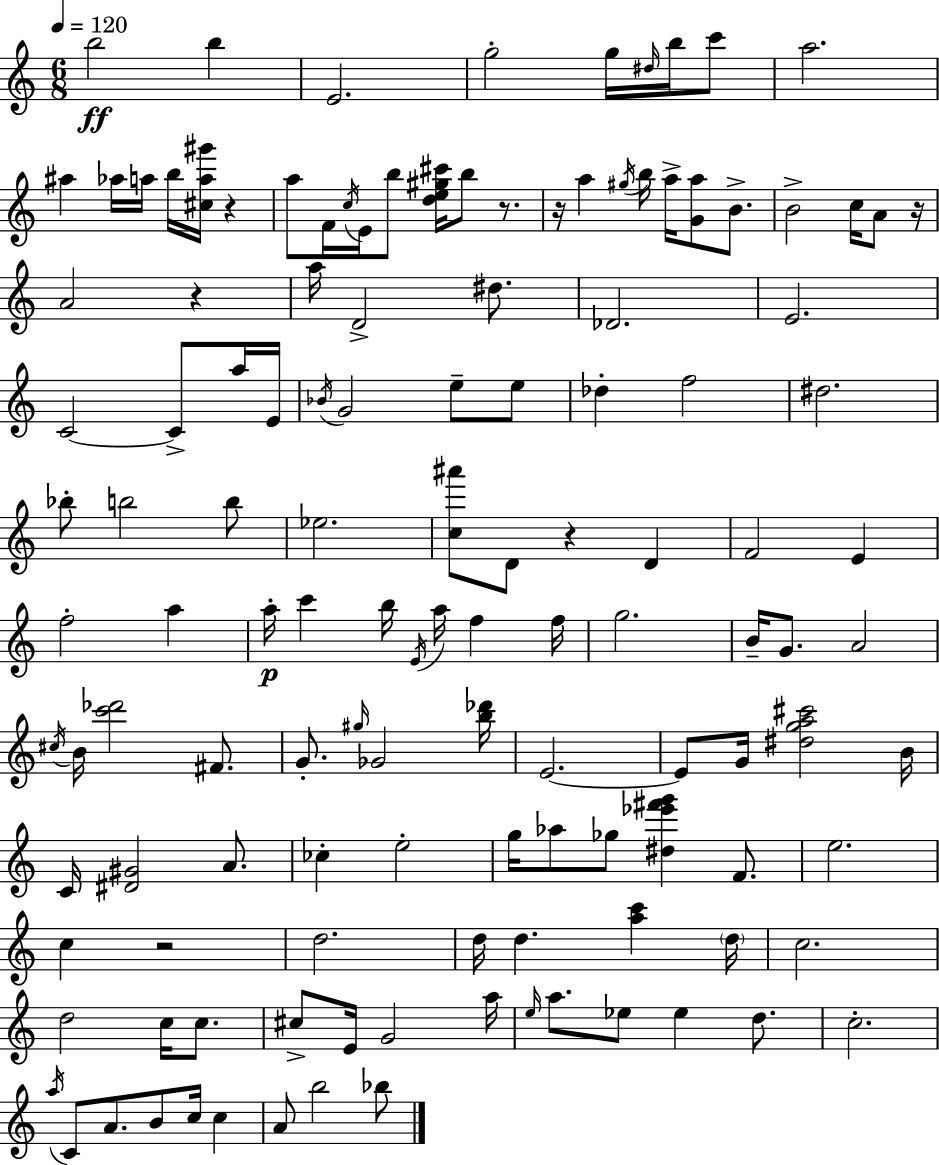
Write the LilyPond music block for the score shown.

{
  \clef treble
  \numericTimeSignature
  \time 6/8
  \key c \major
  \tempo 4 = 120
  b''2\ff b''4 | e'2. | g''2-. g''16 \grace { dis''16 } b''16 c'''8 | a''2. | \break ais''4 aes''16 a''16 b''16 <cis'' a'' gis'''>16 r4 | a''8 f'16 \acciaccatura { c''16 } e'16 b''8 <d'' e'' gis'' cis'''>16 b''8 r8. | r16 a''4 \acciaccatura { gis''16 } b''16 a''16-> <g' a''>8 b'8.-> | b'2-> c''16 a'8 r16 | \break a'2 r4 | a''16 d'2-> dis''8. | des'2. | e'2. | \break c'2~ c'8-> a''16 e'16 | \acciaccatura { bes'16 } g'2 e''8-- e''8 | des''4-. f''2 | dis''2. | \break bes''8-. b''2 b''8 | ees''2. | <c'' ais'''>8 d'8 r4 d'4 | f'2 e'4 | \break f''2-. a''4 | a''16-.\p c'''4 b''16 \acciaccatura { e'16 } a''16 f''4 f''16 | g''2. | b'16-- g'8. a'2 | \break \acciaccatura { cis''16 } b'16 <c''' des'''>2 fis'8. | g'8.-. \grace { gis''16 } ges'2 <b'' des'''>16 | e'2.~ | e'8 g'16 <dis'' g'' a'' cis'''>2 b'16 | \break c'16 <dis' gis'>2 a'8. | ces''4-. e''2-. | g''16 aes''8 ges''8 <dis'' ees''' fis''' g'''>4 f'8. | e''2. | \break c''4 r2 | d''2. | d''16 d''4. <a'' c'''>4 \parenthesize d''16 | c''2. | \break d''2 c''16 c''8. | cis''8-> e'16 g'2 a''16 | \grace { e''16 } a''8. ees''8 ees''4 d''8. | c''2.-. | \break \acciaccatura { a''16 } c'8 a'8. b'8 c''16 c''4 | a'8 b''2 bes''8 | \bar "|."
}